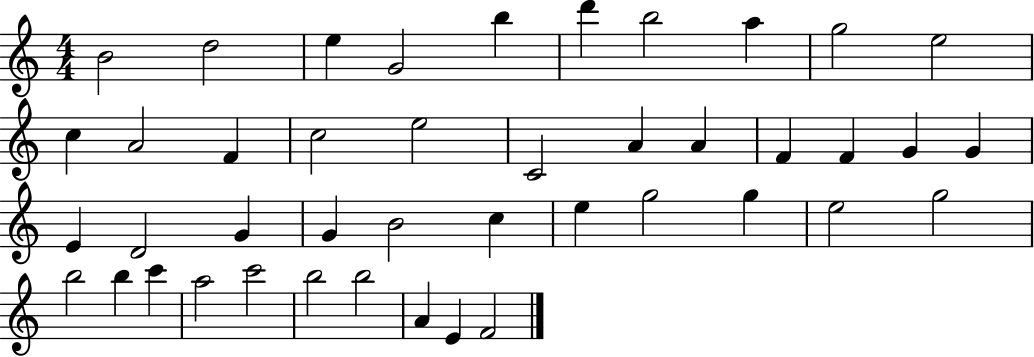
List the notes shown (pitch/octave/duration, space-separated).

B4/h D5/h E5/q G4/h B5/q D6/q B5/h A5/q G5/h E5/h C5/q A4/h F4/q C5/h E5/h C4/h A4/q A4/q F4/q F4/q G4/q G4/q E4/q D4/h G4/q G4/q B4/h C5/q E5/q G5/h G5/q E5/h G5/h B5/h B5/q C6/q A5/h C6/h B5/h B5/h A4/q E4/q F4/h